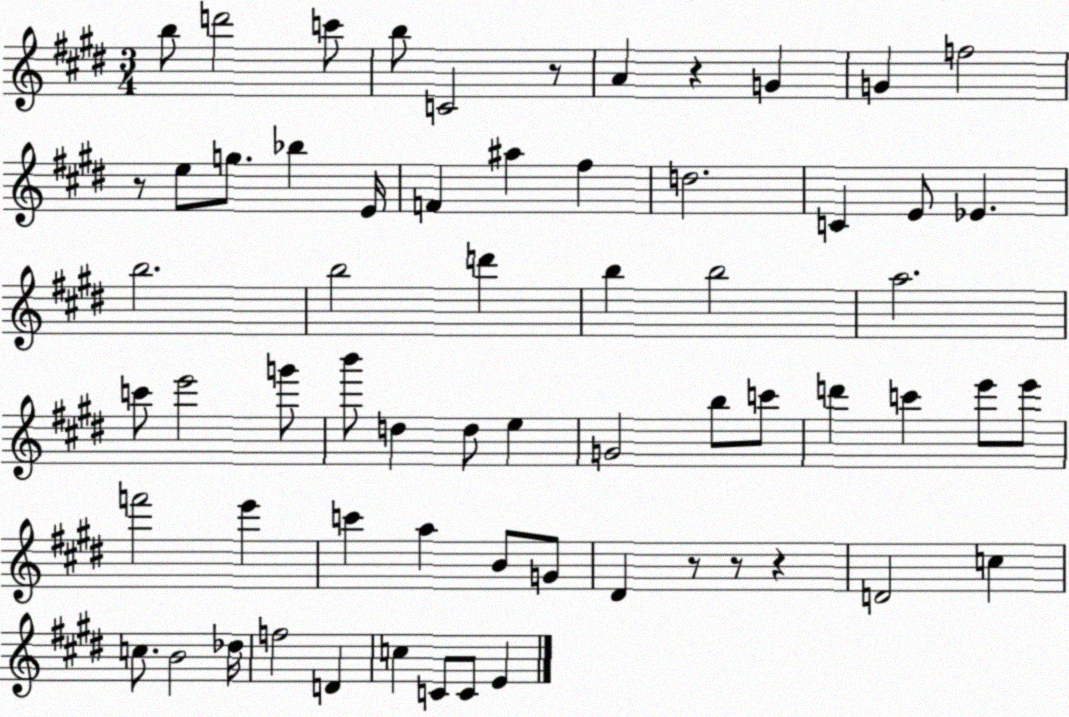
X:1
T:
M:3/4
L:1/8
K:E
b =d'4 =c' | b =C4 z | A2 z2 =G2 | =G2 =f4 |
z e =g3/2 _b2 E/2 | =F2 ^a2 ^f2 | =d6 | =C2 E _E3 |
b6 | b4 =d'2 | b2 b4 | a6 |
=c' e'4 =g' | b' =d2 =d e2 | =G4 b =c' | =d'2 =c'2 e' e' |
=f'4 e'2 | =c'2 a2 B =G | D2 z z z2 | =D4 =c2 |
=c3/2 B4 _d/2 | =f4 =D2 | =c2 =C =C E2 |]